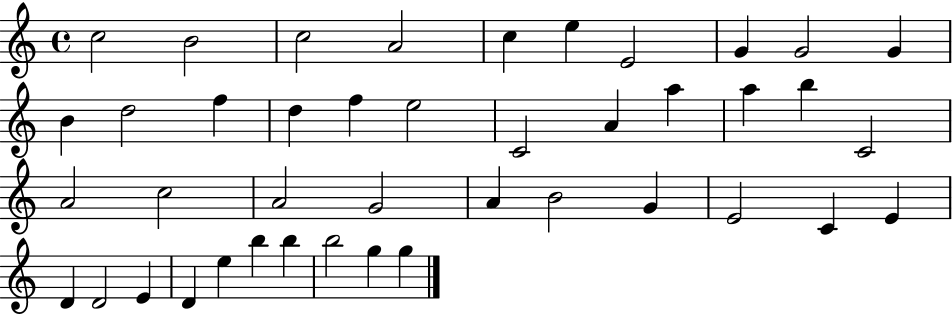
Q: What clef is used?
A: treble